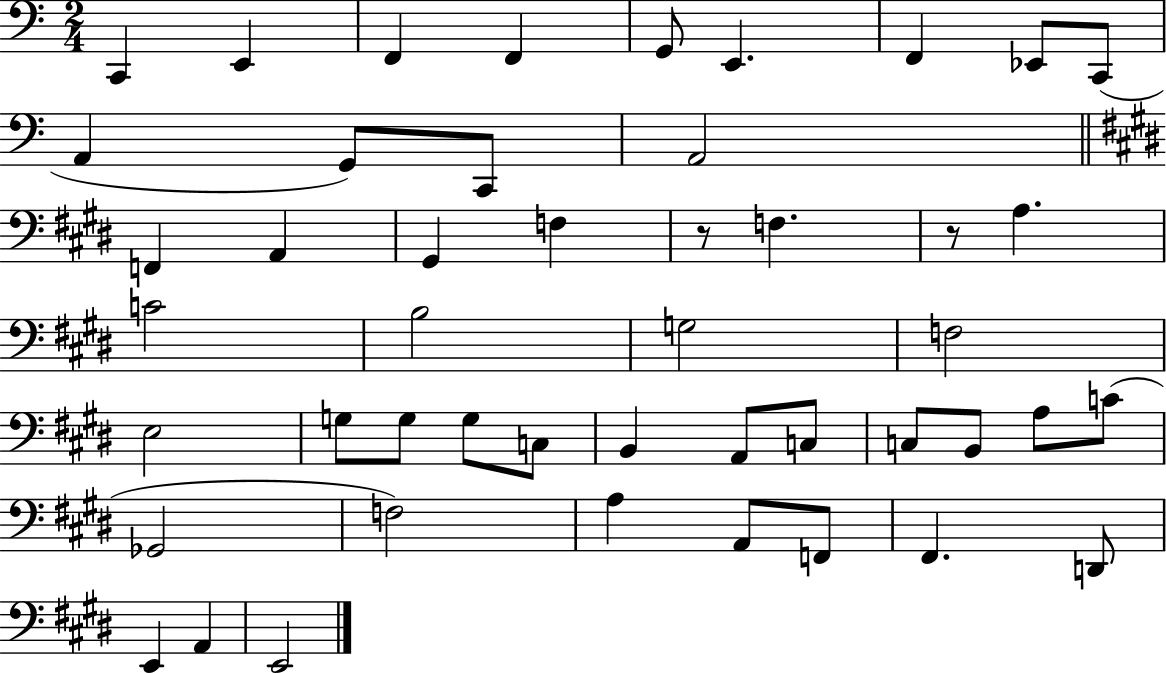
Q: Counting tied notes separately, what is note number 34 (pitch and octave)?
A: A3